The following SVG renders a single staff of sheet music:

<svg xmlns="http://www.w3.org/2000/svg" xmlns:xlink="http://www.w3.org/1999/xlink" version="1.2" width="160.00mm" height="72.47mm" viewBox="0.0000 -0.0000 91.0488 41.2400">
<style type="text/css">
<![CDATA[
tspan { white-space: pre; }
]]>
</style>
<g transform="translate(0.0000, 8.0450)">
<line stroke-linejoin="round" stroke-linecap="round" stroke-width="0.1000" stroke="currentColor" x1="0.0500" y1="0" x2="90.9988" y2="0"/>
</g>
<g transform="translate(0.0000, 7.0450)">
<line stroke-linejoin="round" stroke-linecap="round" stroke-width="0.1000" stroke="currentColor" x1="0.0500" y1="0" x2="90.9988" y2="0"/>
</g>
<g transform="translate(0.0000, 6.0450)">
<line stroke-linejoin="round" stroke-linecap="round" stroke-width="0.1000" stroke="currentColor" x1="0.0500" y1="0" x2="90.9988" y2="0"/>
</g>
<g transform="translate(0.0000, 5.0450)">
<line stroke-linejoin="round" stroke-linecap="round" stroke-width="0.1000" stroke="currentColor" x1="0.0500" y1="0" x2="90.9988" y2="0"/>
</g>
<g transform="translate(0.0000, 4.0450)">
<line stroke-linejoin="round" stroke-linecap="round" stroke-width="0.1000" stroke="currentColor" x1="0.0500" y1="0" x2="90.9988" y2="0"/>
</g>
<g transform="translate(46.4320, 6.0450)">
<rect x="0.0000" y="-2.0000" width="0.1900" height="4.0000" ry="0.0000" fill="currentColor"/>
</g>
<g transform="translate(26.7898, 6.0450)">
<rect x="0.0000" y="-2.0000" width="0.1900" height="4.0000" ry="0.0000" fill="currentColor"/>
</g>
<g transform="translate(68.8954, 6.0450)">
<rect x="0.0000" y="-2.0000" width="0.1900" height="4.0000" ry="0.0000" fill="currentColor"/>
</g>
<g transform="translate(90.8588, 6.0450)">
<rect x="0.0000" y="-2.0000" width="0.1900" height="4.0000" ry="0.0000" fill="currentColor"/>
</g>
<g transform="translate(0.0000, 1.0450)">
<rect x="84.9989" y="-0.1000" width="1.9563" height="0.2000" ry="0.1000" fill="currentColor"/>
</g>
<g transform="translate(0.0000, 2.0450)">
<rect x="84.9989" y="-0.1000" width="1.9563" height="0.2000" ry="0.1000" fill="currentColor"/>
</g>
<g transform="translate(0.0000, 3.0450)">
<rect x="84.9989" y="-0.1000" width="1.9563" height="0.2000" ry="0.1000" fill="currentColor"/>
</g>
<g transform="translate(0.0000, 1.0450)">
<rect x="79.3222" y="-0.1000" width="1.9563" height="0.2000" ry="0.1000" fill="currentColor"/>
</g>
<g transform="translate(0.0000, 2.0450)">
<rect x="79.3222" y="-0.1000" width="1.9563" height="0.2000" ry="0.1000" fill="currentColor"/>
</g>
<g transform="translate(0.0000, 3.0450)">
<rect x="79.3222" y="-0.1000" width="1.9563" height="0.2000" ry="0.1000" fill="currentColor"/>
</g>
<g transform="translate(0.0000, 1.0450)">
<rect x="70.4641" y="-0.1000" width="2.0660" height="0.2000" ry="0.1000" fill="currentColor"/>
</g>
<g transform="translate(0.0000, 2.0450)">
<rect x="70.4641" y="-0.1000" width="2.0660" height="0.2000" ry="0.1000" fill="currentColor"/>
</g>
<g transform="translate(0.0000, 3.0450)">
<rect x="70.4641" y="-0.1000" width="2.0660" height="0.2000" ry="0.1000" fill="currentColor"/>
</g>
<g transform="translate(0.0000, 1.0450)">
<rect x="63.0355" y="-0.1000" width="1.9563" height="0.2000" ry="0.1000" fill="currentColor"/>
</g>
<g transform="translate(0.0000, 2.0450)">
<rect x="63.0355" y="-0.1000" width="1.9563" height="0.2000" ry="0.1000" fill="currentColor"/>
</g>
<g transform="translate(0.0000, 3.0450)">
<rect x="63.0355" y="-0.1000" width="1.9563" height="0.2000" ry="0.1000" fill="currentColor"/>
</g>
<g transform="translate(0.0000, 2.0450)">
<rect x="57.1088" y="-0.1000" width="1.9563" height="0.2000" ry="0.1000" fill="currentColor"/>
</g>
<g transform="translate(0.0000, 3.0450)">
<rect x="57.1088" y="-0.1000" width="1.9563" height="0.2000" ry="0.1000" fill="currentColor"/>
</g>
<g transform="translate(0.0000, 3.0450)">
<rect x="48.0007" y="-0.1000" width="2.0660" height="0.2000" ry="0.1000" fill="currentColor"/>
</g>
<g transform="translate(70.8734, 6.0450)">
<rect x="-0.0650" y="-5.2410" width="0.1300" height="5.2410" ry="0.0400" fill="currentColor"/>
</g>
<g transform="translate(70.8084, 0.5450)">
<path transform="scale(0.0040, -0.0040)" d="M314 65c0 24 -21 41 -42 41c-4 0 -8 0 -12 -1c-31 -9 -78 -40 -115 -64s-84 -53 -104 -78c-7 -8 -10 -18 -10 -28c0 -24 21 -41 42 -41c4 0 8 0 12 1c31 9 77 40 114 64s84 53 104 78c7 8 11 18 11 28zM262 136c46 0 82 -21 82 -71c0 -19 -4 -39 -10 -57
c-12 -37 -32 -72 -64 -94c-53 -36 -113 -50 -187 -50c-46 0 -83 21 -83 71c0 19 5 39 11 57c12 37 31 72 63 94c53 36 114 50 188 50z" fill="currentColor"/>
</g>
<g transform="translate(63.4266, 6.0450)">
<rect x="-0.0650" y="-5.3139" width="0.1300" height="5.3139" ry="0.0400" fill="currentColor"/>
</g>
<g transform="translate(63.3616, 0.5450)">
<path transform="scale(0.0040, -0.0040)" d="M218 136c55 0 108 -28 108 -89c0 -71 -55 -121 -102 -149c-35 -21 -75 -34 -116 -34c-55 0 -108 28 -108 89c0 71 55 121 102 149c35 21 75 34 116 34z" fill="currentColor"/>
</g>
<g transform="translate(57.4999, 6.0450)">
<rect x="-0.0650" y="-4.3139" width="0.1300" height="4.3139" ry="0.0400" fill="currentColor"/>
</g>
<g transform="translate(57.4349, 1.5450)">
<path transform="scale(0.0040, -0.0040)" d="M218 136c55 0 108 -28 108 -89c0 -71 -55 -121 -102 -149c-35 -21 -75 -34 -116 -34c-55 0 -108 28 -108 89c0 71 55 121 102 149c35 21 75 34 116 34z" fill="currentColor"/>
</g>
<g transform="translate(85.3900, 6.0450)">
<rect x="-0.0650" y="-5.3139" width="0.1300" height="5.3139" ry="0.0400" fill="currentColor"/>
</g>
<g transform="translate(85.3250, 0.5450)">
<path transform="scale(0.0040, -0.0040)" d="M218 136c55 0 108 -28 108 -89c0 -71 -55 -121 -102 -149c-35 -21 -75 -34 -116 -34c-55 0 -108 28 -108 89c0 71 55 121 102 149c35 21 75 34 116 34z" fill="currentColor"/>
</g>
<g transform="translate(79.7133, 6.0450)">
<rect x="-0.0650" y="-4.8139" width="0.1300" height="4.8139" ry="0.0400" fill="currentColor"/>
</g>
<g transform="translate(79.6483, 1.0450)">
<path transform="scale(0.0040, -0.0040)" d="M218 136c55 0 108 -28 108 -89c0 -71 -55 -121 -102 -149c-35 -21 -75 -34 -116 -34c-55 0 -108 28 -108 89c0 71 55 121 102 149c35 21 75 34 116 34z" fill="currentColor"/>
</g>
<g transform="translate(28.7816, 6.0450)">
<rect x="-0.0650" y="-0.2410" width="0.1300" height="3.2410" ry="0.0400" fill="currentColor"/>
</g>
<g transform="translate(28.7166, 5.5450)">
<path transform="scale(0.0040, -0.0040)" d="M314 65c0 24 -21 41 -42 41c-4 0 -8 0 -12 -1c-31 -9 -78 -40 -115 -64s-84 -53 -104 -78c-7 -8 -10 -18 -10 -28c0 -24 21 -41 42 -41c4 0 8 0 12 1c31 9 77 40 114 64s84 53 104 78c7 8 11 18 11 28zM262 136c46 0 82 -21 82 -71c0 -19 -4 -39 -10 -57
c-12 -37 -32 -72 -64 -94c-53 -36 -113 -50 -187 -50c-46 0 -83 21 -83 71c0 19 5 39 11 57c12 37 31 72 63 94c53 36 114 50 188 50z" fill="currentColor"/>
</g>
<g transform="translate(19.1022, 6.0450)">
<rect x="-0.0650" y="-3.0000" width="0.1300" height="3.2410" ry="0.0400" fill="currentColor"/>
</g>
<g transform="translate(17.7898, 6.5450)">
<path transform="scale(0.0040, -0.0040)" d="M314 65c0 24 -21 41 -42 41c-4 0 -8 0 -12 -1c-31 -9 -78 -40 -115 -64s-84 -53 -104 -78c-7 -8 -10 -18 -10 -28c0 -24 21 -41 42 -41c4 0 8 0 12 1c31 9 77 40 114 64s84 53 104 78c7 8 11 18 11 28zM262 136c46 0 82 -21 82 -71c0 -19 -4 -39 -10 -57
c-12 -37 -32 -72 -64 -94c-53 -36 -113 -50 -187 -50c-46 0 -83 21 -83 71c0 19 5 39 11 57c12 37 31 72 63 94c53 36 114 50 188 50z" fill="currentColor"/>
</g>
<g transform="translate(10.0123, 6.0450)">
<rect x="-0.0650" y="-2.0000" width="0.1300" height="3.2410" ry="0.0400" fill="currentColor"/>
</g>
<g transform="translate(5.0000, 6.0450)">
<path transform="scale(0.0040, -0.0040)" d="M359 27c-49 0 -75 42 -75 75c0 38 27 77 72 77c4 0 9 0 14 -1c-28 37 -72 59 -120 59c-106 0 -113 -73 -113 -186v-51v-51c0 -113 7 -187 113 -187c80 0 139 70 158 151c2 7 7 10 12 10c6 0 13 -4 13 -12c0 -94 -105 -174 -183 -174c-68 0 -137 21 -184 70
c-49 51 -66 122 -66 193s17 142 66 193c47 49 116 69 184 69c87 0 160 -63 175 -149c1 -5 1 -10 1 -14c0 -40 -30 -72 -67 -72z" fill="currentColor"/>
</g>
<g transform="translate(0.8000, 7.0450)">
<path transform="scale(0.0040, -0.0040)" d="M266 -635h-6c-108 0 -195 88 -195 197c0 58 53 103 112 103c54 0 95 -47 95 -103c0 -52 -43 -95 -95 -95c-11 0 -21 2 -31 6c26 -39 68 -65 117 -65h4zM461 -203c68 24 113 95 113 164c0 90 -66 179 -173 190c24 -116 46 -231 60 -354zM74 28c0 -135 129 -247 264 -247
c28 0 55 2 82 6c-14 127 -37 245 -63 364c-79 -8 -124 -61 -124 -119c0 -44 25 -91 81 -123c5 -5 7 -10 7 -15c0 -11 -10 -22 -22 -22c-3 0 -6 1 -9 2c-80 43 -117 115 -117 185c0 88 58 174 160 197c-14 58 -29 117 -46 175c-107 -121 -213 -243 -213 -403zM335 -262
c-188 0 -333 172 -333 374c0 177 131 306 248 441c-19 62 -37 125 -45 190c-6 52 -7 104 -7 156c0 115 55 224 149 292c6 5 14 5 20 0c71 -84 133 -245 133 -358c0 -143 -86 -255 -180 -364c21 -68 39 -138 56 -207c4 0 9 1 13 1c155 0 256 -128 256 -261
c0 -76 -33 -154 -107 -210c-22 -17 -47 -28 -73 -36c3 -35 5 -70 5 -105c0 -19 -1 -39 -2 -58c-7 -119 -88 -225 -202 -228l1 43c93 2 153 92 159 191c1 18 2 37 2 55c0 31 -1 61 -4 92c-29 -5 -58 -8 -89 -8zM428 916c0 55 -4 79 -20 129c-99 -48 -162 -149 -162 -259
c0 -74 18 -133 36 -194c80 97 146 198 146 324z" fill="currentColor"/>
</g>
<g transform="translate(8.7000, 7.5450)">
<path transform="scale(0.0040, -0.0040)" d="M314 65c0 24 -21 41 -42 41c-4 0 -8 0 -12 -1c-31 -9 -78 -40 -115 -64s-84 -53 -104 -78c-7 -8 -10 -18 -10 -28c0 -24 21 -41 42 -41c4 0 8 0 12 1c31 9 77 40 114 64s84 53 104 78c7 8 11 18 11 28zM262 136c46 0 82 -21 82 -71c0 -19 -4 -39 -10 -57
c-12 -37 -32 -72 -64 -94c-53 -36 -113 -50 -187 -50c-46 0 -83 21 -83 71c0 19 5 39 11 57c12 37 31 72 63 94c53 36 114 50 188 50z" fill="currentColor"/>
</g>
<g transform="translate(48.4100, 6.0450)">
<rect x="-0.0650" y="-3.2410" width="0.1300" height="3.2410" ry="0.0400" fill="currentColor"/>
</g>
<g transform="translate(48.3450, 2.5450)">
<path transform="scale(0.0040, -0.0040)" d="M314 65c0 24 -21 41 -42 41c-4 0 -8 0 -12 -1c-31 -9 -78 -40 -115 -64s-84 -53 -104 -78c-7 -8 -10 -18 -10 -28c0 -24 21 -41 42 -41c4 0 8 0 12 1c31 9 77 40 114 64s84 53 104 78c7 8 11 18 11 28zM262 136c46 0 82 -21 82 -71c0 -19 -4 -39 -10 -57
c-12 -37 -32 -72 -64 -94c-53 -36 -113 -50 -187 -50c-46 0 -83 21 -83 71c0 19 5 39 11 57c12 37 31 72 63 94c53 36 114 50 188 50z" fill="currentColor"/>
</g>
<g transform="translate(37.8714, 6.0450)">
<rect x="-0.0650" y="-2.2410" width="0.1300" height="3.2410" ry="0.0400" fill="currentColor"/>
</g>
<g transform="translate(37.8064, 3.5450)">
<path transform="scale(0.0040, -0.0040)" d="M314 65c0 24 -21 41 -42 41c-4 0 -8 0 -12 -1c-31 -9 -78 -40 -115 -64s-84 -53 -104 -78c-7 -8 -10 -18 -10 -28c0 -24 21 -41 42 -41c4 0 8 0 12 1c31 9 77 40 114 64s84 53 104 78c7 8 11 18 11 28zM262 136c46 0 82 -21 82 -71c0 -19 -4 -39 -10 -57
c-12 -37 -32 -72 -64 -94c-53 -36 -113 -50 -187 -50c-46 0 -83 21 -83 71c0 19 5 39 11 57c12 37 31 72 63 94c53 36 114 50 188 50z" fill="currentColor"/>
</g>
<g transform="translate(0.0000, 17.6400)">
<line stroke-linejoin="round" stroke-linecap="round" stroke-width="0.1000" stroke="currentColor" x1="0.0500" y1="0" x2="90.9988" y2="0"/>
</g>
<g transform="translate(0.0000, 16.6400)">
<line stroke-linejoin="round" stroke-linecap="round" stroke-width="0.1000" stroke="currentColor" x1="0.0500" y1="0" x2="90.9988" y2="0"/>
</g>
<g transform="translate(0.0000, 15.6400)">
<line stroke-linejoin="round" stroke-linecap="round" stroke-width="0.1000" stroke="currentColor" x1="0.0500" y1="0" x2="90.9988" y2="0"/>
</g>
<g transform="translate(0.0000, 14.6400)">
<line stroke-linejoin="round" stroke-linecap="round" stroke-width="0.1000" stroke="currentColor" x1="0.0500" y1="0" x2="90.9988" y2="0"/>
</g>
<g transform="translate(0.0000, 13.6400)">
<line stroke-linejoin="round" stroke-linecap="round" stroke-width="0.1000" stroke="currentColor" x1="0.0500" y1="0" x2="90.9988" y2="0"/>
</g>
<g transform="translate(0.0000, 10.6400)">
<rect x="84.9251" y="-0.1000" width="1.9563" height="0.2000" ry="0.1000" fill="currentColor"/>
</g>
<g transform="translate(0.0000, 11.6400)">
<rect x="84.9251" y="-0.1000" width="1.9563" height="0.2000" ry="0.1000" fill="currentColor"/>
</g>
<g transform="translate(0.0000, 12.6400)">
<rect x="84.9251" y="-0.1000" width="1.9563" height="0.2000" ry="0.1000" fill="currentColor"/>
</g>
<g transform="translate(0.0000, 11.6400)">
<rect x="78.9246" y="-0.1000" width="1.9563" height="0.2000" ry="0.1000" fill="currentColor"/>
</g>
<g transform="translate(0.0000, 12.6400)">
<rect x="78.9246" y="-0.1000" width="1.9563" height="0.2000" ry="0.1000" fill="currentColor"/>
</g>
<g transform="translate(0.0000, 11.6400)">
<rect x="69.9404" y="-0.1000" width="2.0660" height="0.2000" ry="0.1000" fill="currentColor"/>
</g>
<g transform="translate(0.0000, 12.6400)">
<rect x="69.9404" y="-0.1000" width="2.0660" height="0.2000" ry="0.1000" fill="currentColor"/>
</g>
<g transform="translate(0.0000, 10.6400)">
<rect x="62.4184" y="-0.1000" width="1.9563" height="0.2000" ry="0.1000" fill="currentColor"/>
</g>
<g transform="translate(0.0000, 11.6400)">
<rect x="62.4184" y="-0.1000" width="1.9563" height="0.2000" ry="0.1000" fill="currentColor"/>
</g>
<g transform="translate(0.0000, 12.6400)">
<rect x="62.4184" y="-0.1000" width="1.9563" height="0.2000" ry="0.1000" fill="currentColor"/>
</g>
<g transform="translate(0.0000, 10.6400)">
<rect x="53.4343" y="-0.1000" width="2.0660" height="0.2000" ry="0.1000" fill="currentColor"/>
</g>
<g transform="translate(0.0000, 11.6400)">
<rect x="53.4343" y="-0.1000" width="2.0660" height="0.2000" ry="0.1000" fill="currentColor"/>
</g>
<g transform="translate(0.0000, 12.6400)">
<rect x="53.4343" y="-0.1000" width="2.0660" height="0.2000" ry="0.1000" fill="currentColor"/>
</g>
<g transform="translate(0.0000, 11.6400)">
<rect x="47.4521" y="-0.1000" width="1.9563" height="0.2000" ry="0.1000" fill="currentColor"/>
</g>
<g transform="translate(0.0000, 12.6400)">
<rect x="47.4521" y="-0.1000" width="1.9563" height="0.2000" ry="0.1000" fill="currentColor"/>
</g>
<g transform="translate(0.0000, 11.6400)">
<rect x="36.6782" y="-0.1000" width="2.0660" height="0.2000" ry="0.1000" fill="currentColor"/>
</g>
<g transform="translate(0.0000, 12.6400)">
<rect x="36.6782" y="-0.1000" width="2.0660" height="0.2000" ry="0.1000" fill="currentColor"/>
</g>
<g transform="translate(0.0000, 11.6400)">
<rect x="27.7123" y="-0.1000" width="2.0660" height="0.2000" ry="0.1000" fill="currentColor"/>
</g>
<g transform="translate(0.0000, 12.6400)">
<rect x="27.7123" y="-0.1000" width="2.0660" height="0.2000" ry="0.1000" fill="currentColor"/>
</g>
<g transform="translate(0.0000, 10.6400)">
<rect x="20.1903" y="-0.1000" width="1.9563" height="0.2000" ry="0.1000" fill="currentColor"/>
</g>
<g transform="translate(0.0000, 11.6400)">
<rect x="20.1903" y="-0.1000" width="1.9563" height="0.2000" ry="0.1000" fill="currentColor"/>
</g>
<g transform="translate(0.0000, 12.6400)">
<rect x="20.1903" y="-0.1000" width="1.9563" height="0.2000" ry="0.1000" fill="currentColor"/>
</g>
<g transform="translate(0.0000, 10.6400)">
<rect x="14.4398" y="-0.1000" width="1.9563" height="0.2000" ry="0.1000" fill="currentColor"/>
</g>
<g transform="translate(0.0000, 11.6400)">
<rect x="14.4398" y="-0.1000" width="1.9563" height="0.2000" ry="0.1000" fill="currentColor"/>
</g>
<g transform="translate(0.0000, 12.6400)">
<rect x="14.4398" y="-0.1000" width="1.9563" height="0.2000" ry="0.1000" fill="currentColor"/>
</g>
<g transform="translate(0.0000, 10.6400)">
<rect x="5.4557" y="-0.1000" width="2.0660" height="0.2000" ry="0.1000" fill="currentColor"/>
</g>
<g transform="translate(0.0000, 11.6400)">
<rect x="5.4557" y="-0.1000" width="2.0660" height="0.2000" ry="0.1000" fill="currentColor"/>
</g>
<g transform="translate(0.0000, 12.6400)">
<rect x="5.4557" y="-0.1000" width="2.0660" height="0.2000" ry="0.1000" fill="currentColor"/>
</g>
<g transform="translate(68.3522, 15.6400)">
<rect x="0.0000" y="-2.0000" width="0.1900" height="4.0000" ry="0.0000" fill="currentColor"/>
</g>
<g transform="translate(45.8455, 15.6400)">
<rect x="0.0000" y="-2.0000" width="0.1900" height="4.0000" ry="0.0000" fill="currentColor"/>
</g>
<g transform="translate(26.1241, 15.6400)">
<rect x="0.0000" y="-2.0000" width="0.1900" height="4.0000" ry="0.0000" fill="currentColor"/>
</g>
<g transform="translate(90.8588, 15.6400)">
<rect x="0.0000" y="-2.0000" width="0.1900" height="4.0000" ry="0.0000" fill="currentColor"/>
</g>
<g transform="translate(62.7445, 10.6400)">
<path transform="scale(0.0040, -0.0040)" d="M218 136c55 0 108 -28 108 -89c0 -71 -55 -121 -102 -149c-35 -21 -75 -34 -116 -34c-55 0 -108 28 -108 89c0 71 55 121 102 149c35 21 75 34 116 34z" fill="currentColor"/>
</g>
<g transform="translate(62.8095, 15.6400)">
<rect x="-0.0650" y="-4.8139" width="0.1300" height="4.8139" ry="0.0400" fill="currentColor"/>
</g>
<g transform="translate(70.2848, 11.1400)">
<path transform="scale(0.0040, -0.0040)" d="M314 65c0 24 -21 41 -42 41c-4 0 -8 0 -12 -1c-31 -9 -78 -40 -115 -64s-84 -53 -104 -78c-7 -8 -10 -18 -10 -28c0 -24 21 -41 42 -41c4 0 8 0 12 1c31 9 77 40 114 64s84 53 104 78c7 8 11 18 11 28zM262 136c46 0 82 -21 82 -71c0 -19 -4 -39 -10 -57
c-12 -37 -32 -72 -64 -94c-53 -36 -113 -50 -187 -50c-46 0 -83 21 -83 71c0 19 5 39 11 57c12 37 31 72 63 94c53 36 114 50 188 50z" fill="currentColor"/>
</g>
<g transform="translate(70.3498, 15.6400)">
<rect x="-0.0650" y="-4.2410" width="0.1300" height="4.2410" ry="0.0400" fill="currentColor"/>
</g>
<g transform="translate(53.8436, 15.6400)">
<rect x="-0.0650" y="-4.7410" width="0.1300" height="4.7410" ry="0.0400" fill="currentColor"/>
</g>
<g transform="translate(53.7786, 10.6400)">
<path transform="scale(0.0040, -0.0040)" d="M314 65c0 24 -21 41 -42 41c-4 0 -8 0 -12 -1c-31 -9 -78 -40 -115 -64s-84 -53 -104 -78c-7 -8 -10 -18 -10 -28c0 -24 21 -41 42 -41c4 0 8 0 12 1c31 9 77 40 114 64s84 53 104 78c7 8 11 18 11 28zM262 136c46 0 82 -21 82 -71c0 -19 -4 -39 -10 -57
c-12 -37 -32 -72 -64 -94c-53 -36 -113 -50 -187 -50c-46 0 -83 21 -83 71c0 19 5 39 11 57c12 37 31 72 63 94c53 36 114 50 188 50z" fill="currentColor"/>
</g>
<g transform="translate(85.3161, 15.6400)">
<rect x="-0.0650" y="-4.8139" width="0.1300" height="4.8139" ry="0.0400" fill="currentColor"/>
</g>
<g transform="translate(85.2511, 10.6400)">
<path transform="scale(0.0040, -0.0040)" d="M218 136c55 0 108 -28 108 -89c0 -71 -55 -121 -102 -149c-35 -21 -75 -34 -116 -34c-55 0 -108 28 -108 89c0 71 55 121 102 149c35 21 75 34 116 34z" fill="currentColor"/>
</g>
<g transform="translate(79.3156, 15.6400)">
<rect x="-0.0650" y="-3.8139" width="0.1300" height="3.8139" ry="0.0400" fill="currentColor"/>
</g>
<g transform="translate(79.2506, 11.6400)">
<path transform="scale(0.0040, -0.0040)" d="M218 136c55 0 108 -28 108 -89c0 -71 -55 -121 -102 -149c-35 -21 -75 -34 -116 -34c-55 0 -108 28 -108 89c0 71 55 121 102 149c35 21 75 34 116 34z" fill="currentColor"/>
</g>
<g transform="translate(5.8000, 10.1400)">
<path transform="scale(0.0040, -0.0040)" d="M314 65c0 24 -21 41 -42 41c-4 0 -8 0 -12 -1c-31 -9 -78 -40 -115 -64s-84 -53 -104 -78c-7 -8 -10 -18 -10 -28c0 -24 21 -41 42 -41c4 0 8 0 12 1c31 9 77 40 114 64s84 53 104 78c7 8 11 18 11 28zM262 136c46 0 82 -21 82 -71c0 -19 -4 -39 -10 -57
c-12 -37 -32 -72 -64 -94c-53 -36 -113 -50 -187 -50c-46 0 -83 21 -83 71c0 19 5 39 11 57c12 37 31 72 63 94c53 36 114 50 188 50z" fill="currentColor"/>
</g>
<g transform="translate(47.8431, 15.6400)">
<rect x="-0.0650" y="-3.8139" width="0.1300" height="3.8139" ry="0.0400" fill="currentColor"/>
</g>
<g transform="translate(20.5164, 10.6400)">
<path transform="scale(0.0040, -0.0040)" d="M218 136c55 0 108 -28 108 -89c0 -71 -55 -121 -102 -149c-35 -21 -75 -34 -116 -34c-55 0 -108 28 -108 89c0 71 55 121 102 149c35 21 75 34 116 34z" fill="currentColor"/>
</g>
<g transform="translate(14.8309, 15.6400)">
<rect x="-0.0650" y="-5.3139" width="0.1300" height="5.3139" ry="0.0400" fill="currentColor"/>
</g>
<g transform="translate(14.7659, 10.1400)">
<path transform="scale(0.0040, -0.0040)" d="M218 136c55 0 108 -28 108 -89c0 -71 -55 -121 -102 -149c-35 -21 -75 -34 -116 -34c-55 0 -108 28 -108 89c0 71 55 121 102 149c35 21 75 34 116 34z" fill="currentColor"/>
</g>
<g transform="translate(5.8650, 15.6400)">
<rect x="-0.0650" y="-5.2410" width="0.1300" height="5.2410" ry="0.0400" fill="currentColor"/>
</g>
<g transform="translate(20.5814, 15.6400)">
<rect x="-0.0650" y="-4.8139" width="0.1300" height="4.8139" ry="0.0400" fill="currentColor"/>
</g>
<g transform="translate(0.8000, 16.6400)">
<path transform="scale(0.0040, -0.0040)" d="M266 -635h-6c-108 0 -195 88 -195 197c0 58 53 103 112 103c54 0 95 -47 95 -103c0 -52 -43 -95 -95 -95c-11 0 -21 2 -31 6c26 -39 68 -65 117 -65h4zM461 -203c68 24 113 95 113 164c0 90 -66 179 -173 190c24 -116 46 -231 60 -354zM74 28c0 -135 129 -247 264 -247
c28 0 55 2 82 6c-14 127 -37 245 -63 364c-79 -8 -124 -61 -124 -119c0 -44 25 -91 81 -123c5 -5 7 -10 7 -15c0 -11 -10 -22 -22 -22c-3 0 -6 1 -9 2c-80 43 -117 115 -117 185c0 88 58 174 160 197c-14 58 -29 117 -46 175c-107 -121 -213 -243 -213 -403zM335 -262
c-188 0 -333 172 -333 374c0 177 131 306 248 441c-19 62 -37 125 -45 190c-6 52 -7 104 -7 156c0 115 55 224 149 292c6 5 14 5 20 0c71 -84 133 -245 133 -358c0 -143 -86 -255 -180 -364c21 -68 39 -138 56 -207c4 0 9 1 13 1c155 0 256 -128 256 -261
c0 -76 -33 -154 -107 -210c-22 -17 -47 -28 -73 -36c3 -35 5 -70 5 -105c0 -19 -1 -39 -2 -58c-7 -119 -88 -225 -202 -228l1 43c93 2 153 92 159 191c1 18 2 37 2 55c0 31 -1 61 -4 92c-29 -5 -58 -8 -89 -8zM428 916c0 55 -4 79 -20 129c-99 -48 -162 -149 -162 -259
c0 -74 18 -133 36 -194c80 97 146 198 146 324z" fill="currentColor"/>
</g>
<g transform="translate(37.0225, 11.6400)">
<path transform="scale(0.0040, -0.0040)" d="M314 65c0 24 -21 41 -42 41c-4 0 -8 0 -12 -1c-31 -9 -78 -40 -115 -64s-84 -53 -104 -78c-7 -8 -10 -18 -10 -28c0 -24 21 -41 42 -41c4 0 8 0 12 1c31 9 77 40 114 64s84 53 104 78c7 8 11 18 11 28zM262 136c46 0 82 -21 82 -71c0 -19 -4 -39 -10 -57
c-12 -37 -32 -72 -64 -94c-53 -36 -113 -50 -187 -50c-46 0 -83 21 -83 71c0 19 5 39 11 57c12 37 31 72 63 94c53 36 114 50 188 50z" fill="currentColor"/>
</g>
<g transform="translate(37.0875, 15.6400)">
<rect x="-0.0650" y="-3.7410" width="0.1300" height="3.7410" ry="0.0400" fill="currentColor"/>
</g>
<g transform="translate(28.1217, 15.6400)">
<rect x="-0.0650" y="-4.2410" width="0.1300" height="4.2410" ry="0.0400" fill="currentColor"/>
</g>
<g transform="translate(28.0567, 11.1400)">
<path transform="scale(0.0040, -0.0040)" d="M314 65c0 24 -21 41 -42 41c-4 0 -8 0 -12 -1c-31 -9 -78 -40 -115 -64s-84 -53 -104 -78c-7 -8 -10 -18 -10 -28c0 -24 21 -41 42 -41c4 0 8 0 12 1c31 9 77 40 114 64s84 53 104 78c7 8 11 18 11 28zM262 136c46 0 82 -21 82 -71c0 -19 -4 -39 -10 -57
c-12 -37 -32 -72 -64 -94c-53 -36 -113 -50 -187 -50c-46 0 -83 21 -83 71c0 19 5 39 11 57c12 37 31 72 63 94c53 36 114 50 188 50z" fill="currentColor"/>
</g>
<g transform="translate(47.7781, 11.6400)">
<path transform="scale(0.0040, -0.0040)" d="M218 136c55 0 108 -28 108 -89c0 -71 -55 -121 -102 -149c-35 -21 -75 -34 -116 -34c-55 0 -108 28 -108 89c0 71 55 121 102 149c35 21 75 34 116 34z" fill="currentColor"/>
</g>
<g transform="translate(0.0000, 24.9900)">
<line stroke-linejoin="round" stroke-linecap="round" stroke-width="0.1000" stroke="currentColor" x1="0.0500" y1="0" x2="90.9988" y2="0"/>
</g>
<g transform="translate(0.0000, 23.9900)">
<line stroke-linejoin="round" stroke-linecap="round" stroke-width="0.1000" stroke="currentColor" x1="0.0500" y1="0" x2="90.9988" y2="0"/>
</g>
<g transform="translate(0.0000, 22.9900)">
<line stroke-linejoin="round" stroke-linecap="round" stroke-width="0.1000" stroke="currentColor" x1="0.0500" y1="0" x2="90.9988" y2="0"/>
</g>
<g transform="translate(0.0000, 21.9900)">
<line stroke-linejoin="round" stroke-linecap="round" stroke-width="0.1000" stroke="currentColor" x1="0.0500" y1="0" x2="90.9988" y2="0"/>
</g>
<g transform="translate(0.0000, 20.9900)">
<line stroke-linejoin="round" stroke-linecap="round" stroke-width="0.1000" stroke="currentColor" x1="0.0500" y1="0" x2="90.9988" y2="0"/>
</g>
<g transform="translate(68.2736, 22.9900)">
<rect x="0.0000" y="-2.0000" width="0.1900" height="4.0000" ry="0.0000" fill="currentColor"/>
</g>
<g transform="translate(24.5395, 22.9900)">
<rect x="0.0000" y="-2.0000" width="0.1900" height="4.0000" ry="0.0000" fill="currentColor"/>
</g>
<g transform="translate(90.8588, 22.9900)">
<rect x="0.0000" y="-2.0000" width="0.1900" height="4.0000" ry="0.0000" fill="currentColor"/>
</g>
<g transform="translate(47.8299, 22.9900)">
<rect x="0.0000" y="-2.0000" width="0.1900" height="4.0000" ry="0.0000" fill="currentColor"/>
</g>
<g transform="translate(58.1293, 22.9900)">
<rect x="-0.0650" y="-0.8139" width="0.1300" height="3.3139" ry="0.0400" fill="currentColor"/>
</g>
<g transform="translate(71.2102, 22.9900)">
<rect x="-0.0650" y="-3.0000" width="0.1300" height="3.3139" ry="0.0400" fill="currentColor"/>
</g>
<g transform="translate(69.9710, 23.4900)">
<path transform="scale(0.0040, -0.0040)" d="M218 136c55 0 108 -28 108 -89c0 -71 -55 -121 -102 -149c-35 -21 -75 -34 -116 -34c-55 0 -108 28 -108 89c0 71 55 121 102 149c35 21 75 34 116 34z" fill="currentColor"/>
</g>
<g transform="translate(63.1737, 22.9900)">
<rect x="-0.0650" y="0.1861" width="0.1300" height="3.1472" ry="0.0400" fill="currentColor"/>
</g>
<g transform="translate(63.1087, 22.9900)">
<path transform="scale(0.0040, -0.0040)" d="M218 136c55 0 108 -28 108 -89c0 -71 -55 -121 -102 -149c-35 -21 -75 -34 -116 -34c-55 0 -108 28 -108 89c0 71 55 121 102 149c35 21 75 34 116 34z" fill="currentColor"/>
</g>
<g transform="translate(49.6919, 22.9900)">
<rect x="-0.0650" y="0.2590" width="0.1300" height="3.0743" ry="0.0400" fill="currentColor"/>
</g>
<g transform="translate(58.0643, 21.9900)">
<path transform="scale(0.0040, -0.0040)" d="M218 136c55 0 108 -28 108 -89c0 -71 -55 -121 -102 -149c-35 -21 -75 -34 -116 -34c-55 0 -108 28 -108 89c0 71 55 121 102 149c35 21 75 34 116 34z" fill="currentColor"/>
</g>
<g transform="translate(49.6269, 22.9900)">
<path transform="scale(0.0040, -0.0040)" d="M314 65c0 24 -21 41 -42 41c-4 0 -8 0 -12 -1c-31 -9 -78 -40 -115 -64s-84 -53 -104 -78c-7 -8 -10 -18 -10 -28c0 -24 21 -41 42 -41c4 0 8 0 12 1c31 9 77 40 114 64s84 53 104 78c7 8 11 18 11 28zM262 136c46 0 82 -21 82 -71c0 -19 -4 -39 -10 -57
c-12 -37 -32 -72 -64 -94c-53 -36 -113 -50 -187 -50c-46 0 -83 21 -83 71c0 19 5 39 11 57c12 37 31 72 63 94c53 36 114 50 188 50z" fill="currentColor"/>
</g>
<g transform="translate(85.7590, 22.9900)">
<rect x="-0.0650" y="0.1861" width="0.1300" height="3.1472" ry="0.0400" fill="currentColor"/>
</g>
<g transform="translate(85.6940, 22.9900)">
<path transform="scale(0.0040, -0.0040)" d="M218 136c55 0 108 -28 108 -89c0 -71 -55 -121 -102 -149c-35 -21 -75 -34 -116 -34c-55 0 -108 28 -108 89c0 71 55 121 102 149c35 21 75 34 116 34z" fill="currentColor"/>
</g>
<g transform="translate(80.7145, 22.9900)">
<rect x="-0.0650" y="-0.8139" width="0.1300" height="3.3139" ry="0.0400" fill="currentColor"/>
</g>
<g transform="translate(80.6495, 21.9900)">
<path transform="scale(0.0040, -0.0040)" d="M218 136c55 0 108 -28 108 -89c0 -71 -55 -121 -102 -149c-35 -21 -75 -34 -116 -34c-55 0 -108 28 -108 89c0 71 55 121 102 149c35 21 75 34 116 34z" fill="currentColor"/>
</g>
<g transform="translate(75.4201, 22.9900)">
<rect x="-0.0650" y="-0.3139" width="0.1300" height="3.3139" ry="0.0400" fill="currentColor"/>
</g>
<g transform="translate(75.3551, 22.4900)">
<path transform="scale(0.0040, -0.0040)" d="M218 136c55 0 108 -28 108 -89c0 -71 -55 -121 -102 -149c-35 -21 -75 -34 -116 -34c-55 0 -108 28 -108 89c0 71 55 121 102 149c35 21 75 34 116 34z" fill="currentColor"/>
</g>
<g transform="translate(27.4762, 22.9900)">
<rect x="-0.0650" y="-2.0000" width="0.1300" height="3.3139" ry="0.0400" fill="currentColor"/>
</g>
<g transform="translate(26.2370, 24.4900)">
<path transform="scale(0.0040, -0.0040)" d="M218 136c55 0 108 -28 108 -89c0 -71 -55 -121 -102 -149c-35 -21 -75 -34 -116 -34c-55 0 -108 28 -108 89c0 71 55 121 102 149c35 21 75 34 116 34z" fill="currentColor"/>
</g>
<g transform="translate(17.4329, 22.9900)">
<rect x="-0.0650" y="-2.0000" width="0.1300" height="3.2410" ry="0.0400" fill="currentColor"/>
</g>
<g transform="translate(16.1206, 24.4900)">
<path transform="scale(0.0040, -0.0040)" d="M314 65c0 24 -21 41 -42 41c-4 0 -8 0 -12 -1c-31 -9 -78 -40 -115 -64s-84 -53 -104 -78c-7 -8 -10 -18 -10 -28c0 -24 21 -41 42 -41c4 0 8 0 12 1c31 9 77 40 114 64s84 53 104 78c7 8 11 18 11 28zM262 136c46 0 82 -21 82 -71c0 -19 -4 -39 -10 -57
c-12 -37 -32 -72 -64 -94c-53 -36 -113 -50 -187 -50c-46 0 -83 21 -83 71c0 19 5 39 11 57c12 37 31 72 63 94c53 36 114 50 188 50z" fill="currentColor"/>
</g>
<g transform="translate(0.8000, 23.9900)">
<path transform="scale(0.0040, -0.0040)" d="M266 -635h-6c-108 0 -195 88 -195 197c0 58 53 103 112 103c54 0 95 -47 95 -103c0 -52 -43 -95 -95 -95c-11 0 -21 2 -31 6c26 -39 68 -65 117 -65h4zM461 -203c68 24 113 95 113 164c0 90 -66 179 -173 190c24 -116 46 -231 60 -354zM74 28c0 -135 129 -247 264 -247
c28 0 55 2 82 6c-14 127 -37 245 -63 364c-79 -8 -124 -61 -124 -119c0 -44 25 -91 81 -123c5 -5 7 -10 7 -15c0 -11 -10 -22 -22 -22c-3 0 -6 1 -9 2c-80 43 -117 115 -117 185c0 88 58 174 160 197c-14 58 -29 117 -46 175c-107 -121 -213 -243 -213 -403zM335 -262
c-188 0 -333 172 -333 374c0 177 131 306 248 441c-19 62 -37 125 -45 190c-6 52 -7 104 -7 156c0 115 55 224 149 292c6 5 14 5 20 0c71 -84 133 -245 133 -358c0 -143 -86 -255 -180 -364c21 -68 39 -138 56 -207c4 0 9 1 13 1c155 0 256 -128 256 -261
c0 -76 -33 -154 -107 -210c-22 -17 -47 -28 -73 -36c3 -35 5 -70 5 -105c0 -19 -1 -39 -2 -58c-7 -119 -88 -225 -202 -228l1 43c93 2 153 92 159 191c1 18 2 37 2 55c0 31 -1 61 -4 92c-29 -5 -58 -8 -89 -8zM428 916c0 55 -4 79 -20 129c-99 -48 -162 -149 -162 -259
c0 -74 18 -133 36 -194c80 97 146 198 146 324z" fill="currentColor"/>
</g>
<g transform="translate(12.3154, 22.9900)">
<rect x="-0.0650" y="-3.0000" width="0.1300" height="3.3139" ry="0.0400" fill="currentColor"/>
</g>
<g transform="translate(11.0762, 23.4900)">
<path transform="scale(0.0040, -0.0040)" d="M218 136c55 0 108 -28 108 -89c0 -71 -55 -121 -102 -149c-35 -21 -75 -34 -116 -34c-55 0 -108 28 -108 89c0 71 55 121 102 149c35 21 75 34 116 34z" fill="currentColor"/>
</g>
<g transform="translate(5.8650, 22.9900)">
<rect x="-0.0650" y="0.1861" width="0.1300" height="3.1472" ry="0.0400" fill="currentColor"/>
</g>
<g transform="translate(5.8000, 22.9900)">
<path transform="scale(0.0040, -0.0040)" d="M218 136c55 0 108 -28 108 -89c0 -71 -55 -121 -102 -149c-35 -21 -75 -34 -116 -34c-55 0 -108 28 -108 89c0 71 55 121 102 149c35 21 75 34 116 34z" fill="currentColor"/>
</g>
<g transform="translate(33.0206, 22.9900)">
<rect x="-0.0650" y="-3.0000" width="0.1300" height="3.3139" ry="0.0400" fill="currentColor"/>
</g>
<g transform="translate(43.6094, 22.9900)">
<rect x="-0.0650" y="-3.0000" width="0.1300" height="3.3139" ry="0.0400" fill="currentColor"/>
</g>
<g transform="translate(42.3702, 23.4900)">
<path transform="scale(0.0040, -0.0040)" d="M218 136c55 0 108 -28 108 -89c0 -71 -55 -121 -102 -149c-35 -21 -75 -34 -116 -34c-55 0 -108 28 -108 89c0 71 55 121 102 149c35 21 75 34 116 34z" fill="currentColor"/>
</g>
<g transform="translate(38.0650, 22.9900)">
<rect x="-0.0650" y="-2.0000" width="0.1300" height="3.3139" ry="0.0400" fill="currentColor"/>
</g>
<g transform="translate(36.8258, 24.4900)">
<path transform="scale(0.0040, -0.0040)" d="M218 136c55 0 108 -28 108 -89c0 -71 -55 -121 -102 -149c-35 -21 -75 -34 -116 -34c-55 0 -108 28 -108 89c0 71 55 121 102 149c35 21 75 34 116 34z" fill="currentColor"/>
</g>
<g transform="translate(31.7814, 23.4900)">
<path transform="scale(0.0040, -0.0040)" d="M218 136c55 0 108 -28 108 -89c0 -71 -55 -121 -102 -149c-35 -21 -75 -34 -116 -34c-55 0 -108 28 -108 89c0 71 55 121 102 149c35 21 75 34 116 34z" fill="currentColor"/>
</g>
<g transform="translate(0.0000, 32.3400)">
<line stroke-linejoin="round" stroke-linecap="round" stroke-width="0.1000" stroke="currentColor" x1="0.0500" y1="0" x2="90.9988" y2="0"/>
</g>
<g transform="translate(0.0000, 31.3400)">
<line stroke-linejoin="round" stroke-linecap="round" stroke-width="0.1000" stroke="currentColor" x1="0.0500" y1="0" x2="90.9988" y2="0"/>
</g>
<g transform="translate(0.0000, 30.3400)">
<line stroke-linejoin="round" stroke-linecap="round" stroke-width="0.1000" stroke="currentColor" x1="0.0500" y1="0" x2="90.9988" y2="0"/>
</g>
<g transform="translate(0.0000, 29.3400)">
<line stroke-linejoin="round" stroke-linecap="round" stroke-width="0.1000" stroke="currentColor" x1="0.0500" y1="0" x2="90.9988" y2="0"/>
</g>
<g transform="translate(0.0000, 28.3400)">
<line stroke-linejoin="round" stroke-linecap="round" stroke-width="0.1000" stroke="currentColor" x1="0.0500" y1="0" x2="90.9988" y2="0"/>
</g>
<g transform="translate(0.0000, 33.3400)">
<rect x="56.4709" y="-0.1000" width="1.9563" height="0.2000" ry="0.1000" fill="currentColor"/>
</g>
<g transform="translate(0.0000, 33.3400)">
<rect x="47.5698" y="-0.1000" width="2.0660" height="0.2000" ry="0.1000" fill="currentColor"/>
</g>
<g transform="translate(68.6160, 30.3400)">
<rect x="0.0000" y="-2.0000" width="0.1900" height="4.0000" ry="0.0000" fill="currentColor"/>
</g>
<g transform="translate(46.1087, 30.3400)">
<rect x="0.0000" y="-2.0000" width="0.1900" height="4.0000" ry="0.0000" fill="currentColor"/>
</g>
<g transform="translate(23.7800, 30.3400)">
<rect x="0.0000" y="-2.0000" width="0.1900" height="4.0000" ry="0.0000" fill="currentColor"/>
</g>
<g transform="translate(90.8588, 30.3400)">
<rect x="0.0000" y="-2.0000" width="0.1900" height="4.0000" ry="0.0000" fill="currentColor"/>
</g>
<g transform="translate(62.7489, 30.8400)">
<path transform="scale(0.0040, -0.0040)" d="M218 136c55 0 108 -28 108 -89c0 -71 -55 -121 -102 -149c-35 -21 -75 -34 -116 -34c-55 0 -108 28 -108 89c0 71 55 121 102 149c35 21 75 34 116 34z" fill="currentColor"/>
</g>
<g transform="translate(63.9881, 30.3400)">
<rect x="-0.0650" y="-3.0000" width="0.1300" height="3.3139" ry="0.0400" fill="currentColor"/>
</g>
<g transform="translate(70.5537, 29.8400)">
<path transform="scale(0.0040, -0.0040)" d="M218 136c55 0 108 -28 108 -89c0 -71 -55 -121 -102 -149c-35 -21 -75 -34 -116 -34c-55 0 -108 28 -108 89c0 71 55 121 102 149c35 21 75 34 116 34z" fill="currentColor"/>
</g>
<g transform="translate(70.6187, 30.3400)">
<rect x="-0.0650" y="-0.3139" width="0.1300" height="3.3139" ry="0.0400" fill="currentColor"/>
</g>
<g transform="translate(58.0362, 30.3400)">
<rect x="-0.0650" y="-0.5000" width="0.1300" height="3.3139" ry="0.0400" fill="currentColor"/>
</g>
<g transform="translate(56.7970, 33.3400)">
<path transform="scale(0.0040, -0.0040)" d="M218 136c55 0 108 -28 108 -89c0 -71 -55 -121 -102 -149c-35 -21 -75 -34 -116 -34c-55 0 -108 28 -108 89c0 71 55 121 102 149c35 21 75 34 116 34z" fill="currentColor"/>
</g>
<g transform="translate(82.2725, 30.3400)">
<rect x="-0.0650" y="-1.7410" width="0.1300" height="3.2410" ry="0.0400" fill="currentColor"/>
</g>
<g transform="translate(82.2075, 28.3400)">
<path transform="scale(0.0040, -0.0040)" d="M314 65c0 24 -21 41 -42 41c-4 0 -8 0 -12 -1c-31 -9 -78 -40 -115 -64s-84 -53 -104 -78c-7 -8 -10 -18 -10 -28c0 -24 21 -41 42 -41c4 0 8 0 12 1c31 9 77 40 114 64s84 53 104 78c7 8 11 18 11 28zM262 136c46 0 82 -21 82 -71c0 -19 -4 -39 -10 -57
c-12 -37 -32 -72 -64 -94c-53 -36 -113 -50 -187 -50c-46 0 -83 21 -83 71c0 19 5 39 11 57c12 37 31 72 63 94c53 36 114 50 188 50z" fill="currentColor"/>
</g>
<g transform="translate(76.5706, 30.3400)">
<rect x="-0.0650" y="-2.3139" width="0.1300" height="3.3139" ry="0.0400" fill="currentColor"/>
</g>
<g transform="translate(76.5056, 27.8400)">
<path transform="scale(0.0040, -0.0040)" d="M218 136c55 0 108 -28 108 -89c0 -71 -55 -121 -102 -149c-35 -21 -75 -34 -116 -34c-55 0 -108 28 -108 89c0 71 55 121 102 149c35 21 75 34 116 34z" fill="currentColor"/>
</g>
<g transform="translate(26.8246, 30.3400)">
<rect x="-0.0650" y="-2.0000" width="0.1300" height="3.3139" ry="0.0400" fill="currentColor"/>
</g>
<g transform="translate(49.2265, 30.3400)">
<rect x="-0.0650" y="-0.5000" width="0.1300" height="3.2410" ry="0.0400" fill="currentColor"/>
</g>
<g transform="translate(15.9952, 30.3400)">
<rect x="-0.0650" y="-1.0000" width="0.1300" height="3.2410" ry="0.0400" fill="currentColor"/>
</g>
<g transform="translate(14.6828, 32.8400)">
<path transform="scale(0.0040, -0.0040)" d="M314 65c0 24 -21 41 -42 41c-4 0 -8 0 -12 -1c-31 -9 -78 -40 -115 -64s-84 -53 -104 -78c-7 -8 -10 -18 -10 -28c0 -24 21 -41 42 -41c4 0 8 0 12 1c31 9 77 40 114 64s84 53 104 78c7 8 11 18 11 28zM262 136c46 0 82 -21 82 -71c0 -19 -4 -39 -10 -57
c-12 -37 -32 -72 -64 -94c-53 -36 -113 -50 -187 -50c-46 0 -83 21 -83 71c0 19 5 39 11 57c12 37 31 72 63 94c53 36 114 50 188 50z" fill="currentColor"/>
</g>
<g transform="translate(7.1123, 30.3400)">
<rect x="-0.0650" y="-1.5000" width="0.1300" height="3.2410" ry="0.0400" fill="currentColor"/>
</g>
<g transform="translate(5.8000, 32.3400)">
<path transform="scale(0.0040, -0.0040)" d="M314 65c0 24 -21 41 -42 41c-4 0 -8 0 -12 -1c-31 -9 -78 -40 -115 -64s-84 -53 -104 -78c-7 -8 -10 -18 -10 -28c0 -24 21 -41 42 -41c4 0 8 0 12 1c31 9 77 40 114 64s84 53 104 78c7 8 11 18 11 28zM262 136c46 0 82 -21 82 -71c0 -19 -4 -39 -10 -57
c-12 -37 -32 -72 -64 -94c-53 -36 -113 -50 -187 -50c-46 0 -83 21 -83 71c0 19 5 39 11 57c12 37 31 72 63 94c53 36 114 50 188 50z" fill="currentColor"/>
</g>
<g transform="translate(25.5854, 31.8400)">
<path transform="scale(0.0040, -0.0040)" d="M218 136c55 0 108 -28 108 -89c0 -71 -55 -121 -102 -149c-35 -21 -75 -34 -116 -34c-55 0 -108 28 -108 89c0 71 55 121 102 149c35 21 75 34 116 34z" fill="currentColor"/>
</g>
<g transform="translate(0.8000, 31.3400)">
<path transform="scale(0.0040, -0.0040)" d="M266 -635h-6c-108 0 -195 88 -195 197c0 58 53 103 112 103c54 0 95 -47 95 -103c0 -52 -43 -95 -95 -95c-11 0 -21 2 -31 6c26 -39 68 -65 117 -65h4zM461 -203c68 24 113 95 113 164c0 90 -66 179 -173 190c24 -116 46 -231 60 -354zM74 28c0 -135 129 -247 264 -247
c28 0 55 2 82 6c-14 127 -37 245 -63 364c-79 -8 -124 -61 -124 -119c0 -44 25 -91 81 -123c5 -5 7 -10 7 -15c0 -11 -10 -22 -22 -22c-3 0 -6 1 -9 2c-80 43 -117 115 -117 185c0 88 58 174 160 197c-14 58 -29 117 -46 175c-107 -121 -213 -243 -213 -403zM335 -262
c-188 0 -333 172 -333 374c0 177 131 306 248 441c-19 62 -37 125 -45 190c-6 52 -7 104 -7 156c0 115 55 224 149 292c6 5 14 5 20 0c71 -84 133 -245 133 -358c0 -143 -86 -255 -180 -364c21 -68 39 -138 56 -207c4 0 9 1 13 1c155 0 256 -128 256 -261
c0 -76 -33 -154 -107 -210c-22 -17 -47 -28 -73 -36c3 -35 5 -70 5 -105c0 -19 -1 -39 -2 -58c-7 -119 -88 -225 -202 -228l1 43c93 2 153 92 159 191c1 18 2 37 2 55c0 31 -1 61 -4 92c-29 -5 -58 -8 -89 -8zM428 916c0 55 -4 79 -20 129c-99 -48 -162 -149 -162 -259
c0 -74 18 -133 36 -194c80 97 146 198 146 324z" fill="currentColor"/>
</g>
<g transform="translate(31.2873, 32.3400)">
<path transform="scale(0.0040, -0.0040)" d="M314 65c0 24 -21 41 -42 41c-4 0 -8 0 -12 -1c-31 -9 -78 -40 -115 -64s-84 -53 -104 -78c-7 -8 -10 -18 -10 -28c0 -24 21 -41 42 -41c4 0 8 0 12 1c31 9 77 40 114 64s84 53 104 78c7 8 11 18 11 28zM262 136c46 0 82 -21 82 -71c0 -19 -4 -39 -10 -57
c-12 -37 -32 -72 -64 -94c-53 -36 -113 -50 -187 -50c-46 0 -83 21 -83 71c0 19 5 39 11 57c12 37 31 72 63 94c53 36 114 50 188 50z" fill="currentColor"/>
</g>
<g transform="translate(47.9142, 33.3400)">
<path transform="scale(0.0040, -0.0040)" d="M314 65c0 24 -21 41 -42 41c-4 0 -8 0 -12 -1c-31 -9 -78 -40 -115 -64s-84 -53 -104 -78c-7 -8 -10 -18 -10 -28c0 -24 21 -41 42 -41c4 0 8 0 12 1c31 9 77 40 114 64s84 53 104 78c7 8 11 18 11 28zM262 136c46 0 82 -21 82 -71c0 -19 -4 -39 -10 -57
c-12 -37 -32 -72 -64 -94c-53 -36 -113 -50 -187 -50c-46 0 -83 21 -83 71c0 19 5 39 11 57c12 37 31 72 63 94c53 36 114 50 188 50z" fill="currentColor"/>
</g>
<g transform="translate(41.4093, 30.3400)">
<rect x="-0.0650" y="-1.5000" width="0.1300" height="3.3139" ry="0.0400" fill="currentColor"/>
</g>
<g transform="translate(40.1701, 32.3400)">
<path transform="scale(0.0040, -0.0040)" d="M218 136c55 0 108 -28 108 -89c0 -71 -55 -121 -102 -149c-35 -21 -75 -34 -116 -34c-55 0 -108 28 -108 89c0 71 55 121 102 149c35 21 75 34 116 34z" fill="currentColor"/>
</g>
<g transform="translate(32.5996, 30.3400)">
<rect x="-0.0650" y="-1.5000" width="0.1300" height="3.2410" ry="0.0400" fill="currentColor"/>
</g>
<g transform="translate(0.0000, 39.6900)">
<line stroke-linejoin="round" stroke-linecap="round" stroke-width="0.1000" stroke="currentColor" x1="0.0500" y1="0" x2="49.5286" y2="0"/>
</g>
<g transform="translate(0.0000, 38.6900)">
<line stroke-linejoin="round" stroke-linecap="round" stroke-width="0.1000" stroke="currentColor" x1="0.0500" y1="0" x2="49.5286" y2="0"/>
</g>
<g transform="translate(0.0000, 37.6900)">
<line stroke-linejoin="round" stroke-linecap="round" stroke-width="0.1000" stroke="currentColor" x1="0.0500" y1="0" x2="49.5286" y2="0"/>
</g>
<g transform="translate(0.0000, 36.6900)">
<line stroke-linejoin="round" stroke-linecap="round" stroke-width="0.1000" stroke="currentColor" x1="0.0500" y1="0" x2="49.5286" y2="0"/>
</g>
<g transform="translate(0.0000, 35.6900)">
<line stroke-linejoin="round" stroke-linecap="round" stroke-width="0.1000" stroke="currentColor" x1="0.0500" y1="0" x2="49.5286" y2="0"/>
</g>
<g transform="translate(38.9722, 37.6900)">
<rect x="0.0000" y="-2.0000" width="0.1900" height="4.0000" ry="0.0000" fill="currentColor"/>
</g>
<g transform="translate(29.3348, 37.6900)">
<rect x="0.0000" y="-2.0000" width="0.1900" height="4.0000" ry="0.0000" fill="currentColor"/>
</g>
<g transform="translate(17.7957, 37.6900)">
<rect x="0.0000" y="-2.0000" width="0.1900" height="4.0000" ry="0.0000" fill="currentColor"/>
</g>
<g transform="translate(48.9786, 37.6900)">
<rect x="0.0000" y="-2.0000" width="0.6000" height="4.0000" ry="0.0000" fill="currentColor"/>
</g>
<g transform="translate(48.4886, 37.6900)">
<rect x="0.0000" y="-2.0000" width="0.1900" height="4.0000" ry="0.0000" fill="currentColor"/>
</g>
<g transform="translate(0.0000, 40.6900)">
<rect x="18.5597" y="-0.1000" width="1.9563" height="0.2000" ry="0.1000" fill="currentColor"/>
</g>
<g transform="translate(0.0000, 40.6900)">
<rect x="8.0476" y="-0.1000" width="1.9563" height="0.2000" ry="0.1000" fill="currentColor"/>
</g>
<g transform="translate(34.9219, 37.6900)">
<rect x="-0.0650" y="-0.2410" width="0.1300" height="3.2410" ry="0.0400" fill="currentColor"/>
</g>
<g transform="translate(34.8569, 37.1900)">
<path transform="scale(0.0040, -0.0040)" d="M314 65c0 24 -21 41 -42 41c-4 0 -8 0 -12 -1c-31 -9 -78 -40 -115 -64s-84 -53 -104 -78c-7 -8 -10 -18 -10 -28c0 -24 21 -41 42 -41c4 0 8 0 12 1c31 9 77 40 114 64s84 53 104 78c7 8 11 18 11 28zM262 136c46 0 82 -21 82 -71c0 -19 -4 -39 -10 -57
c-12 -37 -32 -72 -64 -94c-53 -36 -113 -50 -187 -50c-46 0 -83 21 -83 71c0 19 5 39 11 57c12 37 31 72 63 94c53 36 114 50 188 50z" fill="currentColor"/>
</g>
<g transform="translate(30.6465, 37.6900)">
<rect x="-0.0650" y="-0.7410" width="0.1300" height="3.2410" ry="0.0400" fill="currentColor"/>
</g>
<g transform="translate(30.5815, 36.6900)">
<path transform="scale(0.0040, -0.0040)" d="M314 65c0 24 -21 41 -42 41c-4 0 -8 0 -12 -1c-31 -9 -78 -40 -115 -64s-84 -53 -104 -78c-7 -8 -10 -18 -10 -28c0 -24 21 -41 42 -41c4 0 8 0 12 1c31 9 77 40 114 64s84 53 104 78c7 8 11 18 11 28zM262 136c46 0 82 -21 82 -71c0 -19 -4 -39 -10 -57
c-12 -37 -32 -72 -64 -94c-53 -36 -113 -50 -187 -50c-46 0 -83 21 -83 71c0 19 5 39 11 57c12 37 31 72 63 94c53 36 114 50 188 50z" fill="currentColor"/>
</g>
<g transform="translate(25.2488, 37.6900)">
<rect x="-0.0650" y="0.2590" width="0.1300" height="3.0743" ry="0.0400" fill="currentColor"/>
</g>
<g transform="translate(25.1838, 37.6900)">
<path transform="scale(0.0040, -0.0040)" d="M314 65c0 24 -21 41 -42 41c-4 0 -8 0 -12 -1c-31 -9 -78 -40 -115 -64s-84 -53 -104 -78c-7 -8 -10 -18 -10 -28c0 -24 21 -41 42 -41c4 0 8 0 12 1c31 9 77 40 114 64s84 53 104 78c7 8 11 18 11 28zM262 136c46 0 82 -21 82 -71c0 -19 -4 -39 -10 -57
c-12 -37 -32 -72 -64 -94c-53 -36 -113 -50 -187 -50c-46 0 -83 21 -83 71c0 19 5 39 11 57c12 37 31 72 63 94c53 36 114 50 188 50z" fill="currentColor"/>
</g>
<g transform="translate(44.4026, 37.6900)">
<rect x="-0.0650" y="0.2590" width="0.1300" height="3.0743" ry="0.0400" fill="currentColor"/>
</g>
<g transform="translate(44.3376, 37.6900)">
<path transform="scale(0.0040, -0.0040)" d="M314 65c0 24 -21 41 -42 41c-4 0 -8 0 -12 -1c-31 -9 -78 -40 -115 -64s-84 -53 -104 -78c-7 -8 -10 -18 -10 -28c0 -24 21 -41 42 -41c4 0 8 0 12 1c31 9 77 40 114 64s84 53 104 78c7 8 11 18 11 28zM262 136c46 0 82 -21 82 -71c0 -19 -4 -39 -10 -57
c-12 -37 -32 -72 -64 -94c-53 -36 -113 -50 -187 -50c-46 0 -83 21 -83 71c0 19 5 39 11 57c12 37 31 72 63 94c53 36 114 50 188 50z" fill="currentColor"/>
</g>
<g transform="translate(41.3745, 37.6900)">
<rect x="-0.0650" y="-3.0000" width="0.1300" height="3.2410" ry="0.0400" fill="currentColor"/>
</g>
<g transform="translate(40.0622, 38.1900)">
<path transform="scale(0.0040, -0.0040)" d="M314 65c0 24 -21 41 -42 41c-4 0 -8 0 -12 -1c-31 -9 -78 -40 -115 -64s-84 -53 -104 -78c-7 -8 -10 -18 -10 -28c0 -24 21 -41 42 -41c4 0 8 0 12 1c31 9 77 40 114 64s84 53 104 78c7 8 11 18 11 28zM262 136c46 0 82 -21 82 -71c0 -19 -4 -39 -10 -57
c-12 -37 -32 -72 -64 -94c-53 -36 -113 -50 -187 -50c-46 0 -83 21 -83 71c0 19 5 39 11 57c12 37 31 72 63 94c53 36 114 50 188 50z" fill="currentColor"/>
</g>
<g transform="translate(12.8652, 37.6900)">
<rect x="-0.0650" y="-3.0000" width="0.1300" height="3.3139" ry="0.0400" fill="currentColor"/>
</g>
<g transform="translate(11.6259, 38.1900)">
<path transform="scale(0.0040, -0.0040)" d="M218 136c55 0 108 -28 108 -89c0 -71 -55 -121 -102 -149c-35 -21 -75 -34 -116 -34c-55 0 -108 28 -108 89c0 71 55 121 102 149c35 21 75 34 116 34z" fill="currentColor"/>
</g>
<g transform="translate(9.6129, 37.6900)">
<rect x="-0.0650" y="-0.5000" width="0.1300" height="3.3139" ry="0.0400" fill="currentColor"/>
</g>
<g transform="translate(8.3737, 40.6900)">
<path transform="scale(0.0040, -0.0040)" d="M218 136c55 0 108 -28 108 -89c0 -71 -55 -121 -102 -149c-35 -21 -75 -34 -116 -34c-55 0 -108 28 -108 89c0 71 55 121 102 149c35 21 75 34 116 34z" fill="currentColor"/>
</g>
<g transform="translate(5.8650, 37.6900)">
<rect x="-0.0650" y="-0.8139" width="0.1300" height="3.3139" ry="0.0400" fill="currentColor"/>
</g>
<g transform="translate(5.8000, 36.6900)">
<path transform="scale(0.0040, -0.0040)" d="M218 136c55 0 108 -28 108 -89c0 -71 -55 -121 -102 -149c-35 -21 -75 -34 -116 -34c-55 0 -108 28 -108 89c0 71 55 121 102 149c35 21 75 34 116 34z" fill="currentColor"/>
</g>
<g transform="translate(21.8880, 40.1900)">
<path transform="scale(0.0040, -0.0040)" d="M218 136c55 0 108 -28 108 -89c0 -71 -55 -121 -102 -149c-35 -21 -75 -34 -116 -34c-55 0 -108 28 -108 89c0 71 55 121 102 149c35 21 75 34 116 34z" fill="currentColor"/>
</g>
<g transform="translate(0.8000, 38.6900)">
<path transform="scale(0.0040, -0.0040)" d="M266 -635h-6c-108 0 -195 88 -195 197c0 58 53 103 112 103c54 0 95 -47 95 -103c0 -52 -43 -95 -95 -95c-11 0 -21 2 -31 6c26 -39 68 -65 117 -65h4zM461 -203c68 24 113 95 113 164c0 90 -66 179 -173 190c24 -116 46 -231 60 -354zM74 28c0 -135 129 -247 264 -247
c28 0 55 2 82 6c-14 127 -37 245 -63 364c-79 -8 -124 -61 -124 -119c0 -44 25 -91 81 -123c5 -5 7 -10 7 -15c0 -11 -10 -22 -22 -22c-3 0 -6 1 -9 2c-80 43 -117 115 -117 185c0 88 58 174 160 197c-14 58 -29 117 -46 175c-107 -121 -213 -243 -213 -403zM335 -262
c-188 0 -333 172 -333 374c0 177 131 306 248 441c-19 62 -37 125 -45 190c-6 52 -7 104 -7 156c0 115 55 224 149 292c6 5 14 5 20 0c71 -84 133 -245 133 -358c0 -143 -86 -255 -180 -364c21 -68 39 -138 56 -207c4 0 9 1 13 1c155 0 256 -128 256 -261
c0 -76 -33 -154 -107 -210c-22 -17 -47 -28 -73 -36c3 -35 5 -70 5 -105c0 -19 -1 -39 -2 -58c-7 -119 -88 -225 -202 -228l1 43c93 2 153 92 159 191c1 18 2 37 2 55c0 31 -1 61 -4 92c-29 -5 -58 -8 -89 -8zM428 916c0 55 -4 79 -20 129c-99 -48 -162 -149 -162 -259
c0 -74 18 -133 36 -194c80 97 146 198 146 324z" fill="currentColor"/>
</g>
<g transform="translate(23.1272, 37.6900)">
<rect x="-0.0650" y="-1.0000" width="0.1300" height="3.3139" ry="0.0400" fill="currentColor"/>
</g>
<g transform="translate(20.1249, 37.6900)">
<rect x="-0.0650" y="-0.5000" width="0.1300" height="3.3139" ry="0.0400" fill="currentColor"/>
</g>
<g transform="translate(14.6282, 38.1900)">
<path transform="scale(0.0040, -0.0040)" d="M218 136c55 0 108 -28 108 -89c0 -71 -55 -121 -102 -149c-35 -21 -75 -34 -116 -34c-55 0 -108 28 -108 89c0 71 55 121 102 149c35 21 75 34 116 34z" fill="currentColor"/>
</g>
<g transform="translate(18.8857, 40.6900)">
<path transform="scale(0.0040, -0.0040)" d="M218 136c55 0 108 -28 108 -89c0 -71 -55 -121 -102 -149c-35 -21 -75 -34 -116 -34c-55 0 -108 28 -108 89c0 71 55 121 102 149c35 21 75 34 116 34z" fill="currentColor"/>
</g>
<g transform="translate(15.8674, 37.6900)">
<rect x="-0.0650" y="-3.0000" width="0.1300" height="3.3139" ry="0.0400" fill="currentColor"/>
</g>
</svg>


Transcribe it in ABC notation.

X:1
T:
M:C
L:1/8
K:C
F4 A4 | c4 g4 | b4 d'2 f'2 | f'4 e'2 f'2 |
f'4 f'2 e'2 | d'4 c'4 | c'2 e'4 e'2 | d'4 c'2 e'2 |
B2 A2 F4 | F2 A2 F2 A2 | B4 d2 B2 | A2 c2 d2 B2 |
E4 D4 | F2 E4 E2 | C4 C2 A2 | c2 g2 f4 |
d2 C2 A2 A2 | C2 D2 B4 | d4 c4 | A4 B4 |]